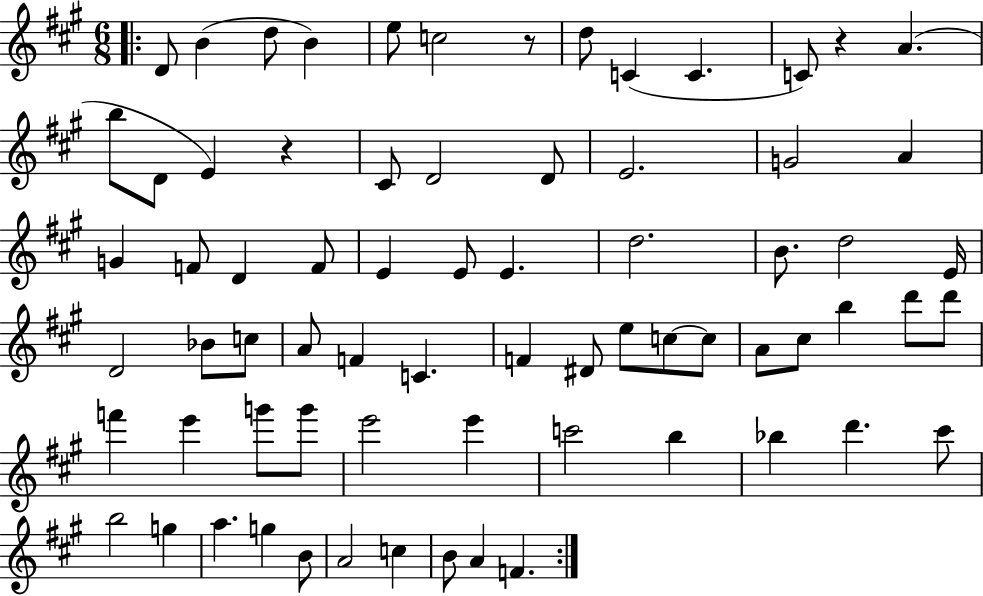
X:1
T:
M:6/8
L:1/8
K:A
|: D (B2 d B2) | e =c4 z | d (=C2 =C3 | =C) z2 (A3 |
b D E2) z2 | C D4 D | E6 | =G4 A2 |
=G2 =F D2 =F | E2 E E3 | d6 | B3/2 d4 E/2 |
D4 _B =c | A =F2 =C3 | =F2 ^D e =c- =c | A c b2 d' d' |
=f'2 e'2 =g' =g' | e'4 e'2 | =c'4 b2 | _b2 d'3 c' |
b4 =g2 | a3 =g2 B | A4 =c2 | B A2 =F3 :|